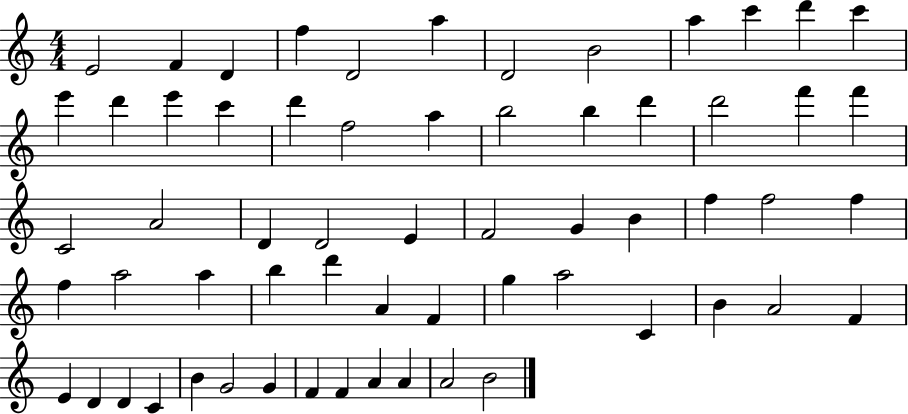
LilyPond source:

{
  \clef treble
  \numericTimeSignature
  \time 4/4
  \key c \major
  e'2 f'4 d'4 | f''4 d'2 a''4 | d'2 b'2 | a''4 c'''4 d'''4 c'''4 | \break e'''4 d'''4 e'''4 c'''4 | d'''4 f''2 a''4 | b''2 b''4 d'''4 | d'''2 f'''4 f'''4 | \break c'2 a'2 | d'4 d'2 e'4 | f'2 g'4 b'4 | f''4 f''2 f''4 | \break f''4 a''2 a''4 | b''4 d'''4 a'4 f'4 | g''4 a''2 c'4 | b'4 a'2 f'4 | \break e'4 d'4 d'4 c'4 | b'4 g'2 g'4 | f'4 f'4 a'4 a'4 | a'2 b'2 | \break \bar "|."
}